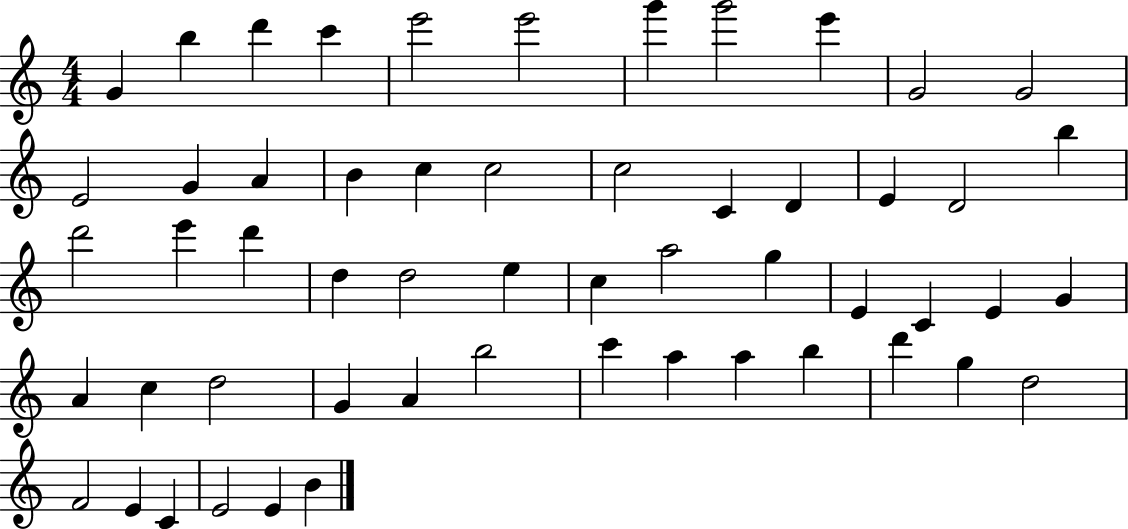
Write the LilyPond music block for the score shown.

{
  \clef treble
  \numericTimeSignature
  \time 4/4
  \key c \major
  g'4 b''4 d'''4 c'''4 | e'''2 e'''2 | g'''4 g'''2 e'''4 | g'2 g'2 | \break e'2 g'4 a'4 | b'4 c''4 c''2 | c''2 c'4 d'4 | e'4 d'2 b''4 | \break d'''2 e'''4 d'''4 | d''4 d''2 e''4 | c''4 a''2 g''4 | e'4 c'4 e'4 g'4 | \break a'4 c''4 d''2 | g'4 a'4 b''2 | c'''4 a''4 a''4 b''4 | d'''4 g''4 d''2 | \break f'2 e'4 c'4 | e'2 e'4 b'4 | \bar "|."
}